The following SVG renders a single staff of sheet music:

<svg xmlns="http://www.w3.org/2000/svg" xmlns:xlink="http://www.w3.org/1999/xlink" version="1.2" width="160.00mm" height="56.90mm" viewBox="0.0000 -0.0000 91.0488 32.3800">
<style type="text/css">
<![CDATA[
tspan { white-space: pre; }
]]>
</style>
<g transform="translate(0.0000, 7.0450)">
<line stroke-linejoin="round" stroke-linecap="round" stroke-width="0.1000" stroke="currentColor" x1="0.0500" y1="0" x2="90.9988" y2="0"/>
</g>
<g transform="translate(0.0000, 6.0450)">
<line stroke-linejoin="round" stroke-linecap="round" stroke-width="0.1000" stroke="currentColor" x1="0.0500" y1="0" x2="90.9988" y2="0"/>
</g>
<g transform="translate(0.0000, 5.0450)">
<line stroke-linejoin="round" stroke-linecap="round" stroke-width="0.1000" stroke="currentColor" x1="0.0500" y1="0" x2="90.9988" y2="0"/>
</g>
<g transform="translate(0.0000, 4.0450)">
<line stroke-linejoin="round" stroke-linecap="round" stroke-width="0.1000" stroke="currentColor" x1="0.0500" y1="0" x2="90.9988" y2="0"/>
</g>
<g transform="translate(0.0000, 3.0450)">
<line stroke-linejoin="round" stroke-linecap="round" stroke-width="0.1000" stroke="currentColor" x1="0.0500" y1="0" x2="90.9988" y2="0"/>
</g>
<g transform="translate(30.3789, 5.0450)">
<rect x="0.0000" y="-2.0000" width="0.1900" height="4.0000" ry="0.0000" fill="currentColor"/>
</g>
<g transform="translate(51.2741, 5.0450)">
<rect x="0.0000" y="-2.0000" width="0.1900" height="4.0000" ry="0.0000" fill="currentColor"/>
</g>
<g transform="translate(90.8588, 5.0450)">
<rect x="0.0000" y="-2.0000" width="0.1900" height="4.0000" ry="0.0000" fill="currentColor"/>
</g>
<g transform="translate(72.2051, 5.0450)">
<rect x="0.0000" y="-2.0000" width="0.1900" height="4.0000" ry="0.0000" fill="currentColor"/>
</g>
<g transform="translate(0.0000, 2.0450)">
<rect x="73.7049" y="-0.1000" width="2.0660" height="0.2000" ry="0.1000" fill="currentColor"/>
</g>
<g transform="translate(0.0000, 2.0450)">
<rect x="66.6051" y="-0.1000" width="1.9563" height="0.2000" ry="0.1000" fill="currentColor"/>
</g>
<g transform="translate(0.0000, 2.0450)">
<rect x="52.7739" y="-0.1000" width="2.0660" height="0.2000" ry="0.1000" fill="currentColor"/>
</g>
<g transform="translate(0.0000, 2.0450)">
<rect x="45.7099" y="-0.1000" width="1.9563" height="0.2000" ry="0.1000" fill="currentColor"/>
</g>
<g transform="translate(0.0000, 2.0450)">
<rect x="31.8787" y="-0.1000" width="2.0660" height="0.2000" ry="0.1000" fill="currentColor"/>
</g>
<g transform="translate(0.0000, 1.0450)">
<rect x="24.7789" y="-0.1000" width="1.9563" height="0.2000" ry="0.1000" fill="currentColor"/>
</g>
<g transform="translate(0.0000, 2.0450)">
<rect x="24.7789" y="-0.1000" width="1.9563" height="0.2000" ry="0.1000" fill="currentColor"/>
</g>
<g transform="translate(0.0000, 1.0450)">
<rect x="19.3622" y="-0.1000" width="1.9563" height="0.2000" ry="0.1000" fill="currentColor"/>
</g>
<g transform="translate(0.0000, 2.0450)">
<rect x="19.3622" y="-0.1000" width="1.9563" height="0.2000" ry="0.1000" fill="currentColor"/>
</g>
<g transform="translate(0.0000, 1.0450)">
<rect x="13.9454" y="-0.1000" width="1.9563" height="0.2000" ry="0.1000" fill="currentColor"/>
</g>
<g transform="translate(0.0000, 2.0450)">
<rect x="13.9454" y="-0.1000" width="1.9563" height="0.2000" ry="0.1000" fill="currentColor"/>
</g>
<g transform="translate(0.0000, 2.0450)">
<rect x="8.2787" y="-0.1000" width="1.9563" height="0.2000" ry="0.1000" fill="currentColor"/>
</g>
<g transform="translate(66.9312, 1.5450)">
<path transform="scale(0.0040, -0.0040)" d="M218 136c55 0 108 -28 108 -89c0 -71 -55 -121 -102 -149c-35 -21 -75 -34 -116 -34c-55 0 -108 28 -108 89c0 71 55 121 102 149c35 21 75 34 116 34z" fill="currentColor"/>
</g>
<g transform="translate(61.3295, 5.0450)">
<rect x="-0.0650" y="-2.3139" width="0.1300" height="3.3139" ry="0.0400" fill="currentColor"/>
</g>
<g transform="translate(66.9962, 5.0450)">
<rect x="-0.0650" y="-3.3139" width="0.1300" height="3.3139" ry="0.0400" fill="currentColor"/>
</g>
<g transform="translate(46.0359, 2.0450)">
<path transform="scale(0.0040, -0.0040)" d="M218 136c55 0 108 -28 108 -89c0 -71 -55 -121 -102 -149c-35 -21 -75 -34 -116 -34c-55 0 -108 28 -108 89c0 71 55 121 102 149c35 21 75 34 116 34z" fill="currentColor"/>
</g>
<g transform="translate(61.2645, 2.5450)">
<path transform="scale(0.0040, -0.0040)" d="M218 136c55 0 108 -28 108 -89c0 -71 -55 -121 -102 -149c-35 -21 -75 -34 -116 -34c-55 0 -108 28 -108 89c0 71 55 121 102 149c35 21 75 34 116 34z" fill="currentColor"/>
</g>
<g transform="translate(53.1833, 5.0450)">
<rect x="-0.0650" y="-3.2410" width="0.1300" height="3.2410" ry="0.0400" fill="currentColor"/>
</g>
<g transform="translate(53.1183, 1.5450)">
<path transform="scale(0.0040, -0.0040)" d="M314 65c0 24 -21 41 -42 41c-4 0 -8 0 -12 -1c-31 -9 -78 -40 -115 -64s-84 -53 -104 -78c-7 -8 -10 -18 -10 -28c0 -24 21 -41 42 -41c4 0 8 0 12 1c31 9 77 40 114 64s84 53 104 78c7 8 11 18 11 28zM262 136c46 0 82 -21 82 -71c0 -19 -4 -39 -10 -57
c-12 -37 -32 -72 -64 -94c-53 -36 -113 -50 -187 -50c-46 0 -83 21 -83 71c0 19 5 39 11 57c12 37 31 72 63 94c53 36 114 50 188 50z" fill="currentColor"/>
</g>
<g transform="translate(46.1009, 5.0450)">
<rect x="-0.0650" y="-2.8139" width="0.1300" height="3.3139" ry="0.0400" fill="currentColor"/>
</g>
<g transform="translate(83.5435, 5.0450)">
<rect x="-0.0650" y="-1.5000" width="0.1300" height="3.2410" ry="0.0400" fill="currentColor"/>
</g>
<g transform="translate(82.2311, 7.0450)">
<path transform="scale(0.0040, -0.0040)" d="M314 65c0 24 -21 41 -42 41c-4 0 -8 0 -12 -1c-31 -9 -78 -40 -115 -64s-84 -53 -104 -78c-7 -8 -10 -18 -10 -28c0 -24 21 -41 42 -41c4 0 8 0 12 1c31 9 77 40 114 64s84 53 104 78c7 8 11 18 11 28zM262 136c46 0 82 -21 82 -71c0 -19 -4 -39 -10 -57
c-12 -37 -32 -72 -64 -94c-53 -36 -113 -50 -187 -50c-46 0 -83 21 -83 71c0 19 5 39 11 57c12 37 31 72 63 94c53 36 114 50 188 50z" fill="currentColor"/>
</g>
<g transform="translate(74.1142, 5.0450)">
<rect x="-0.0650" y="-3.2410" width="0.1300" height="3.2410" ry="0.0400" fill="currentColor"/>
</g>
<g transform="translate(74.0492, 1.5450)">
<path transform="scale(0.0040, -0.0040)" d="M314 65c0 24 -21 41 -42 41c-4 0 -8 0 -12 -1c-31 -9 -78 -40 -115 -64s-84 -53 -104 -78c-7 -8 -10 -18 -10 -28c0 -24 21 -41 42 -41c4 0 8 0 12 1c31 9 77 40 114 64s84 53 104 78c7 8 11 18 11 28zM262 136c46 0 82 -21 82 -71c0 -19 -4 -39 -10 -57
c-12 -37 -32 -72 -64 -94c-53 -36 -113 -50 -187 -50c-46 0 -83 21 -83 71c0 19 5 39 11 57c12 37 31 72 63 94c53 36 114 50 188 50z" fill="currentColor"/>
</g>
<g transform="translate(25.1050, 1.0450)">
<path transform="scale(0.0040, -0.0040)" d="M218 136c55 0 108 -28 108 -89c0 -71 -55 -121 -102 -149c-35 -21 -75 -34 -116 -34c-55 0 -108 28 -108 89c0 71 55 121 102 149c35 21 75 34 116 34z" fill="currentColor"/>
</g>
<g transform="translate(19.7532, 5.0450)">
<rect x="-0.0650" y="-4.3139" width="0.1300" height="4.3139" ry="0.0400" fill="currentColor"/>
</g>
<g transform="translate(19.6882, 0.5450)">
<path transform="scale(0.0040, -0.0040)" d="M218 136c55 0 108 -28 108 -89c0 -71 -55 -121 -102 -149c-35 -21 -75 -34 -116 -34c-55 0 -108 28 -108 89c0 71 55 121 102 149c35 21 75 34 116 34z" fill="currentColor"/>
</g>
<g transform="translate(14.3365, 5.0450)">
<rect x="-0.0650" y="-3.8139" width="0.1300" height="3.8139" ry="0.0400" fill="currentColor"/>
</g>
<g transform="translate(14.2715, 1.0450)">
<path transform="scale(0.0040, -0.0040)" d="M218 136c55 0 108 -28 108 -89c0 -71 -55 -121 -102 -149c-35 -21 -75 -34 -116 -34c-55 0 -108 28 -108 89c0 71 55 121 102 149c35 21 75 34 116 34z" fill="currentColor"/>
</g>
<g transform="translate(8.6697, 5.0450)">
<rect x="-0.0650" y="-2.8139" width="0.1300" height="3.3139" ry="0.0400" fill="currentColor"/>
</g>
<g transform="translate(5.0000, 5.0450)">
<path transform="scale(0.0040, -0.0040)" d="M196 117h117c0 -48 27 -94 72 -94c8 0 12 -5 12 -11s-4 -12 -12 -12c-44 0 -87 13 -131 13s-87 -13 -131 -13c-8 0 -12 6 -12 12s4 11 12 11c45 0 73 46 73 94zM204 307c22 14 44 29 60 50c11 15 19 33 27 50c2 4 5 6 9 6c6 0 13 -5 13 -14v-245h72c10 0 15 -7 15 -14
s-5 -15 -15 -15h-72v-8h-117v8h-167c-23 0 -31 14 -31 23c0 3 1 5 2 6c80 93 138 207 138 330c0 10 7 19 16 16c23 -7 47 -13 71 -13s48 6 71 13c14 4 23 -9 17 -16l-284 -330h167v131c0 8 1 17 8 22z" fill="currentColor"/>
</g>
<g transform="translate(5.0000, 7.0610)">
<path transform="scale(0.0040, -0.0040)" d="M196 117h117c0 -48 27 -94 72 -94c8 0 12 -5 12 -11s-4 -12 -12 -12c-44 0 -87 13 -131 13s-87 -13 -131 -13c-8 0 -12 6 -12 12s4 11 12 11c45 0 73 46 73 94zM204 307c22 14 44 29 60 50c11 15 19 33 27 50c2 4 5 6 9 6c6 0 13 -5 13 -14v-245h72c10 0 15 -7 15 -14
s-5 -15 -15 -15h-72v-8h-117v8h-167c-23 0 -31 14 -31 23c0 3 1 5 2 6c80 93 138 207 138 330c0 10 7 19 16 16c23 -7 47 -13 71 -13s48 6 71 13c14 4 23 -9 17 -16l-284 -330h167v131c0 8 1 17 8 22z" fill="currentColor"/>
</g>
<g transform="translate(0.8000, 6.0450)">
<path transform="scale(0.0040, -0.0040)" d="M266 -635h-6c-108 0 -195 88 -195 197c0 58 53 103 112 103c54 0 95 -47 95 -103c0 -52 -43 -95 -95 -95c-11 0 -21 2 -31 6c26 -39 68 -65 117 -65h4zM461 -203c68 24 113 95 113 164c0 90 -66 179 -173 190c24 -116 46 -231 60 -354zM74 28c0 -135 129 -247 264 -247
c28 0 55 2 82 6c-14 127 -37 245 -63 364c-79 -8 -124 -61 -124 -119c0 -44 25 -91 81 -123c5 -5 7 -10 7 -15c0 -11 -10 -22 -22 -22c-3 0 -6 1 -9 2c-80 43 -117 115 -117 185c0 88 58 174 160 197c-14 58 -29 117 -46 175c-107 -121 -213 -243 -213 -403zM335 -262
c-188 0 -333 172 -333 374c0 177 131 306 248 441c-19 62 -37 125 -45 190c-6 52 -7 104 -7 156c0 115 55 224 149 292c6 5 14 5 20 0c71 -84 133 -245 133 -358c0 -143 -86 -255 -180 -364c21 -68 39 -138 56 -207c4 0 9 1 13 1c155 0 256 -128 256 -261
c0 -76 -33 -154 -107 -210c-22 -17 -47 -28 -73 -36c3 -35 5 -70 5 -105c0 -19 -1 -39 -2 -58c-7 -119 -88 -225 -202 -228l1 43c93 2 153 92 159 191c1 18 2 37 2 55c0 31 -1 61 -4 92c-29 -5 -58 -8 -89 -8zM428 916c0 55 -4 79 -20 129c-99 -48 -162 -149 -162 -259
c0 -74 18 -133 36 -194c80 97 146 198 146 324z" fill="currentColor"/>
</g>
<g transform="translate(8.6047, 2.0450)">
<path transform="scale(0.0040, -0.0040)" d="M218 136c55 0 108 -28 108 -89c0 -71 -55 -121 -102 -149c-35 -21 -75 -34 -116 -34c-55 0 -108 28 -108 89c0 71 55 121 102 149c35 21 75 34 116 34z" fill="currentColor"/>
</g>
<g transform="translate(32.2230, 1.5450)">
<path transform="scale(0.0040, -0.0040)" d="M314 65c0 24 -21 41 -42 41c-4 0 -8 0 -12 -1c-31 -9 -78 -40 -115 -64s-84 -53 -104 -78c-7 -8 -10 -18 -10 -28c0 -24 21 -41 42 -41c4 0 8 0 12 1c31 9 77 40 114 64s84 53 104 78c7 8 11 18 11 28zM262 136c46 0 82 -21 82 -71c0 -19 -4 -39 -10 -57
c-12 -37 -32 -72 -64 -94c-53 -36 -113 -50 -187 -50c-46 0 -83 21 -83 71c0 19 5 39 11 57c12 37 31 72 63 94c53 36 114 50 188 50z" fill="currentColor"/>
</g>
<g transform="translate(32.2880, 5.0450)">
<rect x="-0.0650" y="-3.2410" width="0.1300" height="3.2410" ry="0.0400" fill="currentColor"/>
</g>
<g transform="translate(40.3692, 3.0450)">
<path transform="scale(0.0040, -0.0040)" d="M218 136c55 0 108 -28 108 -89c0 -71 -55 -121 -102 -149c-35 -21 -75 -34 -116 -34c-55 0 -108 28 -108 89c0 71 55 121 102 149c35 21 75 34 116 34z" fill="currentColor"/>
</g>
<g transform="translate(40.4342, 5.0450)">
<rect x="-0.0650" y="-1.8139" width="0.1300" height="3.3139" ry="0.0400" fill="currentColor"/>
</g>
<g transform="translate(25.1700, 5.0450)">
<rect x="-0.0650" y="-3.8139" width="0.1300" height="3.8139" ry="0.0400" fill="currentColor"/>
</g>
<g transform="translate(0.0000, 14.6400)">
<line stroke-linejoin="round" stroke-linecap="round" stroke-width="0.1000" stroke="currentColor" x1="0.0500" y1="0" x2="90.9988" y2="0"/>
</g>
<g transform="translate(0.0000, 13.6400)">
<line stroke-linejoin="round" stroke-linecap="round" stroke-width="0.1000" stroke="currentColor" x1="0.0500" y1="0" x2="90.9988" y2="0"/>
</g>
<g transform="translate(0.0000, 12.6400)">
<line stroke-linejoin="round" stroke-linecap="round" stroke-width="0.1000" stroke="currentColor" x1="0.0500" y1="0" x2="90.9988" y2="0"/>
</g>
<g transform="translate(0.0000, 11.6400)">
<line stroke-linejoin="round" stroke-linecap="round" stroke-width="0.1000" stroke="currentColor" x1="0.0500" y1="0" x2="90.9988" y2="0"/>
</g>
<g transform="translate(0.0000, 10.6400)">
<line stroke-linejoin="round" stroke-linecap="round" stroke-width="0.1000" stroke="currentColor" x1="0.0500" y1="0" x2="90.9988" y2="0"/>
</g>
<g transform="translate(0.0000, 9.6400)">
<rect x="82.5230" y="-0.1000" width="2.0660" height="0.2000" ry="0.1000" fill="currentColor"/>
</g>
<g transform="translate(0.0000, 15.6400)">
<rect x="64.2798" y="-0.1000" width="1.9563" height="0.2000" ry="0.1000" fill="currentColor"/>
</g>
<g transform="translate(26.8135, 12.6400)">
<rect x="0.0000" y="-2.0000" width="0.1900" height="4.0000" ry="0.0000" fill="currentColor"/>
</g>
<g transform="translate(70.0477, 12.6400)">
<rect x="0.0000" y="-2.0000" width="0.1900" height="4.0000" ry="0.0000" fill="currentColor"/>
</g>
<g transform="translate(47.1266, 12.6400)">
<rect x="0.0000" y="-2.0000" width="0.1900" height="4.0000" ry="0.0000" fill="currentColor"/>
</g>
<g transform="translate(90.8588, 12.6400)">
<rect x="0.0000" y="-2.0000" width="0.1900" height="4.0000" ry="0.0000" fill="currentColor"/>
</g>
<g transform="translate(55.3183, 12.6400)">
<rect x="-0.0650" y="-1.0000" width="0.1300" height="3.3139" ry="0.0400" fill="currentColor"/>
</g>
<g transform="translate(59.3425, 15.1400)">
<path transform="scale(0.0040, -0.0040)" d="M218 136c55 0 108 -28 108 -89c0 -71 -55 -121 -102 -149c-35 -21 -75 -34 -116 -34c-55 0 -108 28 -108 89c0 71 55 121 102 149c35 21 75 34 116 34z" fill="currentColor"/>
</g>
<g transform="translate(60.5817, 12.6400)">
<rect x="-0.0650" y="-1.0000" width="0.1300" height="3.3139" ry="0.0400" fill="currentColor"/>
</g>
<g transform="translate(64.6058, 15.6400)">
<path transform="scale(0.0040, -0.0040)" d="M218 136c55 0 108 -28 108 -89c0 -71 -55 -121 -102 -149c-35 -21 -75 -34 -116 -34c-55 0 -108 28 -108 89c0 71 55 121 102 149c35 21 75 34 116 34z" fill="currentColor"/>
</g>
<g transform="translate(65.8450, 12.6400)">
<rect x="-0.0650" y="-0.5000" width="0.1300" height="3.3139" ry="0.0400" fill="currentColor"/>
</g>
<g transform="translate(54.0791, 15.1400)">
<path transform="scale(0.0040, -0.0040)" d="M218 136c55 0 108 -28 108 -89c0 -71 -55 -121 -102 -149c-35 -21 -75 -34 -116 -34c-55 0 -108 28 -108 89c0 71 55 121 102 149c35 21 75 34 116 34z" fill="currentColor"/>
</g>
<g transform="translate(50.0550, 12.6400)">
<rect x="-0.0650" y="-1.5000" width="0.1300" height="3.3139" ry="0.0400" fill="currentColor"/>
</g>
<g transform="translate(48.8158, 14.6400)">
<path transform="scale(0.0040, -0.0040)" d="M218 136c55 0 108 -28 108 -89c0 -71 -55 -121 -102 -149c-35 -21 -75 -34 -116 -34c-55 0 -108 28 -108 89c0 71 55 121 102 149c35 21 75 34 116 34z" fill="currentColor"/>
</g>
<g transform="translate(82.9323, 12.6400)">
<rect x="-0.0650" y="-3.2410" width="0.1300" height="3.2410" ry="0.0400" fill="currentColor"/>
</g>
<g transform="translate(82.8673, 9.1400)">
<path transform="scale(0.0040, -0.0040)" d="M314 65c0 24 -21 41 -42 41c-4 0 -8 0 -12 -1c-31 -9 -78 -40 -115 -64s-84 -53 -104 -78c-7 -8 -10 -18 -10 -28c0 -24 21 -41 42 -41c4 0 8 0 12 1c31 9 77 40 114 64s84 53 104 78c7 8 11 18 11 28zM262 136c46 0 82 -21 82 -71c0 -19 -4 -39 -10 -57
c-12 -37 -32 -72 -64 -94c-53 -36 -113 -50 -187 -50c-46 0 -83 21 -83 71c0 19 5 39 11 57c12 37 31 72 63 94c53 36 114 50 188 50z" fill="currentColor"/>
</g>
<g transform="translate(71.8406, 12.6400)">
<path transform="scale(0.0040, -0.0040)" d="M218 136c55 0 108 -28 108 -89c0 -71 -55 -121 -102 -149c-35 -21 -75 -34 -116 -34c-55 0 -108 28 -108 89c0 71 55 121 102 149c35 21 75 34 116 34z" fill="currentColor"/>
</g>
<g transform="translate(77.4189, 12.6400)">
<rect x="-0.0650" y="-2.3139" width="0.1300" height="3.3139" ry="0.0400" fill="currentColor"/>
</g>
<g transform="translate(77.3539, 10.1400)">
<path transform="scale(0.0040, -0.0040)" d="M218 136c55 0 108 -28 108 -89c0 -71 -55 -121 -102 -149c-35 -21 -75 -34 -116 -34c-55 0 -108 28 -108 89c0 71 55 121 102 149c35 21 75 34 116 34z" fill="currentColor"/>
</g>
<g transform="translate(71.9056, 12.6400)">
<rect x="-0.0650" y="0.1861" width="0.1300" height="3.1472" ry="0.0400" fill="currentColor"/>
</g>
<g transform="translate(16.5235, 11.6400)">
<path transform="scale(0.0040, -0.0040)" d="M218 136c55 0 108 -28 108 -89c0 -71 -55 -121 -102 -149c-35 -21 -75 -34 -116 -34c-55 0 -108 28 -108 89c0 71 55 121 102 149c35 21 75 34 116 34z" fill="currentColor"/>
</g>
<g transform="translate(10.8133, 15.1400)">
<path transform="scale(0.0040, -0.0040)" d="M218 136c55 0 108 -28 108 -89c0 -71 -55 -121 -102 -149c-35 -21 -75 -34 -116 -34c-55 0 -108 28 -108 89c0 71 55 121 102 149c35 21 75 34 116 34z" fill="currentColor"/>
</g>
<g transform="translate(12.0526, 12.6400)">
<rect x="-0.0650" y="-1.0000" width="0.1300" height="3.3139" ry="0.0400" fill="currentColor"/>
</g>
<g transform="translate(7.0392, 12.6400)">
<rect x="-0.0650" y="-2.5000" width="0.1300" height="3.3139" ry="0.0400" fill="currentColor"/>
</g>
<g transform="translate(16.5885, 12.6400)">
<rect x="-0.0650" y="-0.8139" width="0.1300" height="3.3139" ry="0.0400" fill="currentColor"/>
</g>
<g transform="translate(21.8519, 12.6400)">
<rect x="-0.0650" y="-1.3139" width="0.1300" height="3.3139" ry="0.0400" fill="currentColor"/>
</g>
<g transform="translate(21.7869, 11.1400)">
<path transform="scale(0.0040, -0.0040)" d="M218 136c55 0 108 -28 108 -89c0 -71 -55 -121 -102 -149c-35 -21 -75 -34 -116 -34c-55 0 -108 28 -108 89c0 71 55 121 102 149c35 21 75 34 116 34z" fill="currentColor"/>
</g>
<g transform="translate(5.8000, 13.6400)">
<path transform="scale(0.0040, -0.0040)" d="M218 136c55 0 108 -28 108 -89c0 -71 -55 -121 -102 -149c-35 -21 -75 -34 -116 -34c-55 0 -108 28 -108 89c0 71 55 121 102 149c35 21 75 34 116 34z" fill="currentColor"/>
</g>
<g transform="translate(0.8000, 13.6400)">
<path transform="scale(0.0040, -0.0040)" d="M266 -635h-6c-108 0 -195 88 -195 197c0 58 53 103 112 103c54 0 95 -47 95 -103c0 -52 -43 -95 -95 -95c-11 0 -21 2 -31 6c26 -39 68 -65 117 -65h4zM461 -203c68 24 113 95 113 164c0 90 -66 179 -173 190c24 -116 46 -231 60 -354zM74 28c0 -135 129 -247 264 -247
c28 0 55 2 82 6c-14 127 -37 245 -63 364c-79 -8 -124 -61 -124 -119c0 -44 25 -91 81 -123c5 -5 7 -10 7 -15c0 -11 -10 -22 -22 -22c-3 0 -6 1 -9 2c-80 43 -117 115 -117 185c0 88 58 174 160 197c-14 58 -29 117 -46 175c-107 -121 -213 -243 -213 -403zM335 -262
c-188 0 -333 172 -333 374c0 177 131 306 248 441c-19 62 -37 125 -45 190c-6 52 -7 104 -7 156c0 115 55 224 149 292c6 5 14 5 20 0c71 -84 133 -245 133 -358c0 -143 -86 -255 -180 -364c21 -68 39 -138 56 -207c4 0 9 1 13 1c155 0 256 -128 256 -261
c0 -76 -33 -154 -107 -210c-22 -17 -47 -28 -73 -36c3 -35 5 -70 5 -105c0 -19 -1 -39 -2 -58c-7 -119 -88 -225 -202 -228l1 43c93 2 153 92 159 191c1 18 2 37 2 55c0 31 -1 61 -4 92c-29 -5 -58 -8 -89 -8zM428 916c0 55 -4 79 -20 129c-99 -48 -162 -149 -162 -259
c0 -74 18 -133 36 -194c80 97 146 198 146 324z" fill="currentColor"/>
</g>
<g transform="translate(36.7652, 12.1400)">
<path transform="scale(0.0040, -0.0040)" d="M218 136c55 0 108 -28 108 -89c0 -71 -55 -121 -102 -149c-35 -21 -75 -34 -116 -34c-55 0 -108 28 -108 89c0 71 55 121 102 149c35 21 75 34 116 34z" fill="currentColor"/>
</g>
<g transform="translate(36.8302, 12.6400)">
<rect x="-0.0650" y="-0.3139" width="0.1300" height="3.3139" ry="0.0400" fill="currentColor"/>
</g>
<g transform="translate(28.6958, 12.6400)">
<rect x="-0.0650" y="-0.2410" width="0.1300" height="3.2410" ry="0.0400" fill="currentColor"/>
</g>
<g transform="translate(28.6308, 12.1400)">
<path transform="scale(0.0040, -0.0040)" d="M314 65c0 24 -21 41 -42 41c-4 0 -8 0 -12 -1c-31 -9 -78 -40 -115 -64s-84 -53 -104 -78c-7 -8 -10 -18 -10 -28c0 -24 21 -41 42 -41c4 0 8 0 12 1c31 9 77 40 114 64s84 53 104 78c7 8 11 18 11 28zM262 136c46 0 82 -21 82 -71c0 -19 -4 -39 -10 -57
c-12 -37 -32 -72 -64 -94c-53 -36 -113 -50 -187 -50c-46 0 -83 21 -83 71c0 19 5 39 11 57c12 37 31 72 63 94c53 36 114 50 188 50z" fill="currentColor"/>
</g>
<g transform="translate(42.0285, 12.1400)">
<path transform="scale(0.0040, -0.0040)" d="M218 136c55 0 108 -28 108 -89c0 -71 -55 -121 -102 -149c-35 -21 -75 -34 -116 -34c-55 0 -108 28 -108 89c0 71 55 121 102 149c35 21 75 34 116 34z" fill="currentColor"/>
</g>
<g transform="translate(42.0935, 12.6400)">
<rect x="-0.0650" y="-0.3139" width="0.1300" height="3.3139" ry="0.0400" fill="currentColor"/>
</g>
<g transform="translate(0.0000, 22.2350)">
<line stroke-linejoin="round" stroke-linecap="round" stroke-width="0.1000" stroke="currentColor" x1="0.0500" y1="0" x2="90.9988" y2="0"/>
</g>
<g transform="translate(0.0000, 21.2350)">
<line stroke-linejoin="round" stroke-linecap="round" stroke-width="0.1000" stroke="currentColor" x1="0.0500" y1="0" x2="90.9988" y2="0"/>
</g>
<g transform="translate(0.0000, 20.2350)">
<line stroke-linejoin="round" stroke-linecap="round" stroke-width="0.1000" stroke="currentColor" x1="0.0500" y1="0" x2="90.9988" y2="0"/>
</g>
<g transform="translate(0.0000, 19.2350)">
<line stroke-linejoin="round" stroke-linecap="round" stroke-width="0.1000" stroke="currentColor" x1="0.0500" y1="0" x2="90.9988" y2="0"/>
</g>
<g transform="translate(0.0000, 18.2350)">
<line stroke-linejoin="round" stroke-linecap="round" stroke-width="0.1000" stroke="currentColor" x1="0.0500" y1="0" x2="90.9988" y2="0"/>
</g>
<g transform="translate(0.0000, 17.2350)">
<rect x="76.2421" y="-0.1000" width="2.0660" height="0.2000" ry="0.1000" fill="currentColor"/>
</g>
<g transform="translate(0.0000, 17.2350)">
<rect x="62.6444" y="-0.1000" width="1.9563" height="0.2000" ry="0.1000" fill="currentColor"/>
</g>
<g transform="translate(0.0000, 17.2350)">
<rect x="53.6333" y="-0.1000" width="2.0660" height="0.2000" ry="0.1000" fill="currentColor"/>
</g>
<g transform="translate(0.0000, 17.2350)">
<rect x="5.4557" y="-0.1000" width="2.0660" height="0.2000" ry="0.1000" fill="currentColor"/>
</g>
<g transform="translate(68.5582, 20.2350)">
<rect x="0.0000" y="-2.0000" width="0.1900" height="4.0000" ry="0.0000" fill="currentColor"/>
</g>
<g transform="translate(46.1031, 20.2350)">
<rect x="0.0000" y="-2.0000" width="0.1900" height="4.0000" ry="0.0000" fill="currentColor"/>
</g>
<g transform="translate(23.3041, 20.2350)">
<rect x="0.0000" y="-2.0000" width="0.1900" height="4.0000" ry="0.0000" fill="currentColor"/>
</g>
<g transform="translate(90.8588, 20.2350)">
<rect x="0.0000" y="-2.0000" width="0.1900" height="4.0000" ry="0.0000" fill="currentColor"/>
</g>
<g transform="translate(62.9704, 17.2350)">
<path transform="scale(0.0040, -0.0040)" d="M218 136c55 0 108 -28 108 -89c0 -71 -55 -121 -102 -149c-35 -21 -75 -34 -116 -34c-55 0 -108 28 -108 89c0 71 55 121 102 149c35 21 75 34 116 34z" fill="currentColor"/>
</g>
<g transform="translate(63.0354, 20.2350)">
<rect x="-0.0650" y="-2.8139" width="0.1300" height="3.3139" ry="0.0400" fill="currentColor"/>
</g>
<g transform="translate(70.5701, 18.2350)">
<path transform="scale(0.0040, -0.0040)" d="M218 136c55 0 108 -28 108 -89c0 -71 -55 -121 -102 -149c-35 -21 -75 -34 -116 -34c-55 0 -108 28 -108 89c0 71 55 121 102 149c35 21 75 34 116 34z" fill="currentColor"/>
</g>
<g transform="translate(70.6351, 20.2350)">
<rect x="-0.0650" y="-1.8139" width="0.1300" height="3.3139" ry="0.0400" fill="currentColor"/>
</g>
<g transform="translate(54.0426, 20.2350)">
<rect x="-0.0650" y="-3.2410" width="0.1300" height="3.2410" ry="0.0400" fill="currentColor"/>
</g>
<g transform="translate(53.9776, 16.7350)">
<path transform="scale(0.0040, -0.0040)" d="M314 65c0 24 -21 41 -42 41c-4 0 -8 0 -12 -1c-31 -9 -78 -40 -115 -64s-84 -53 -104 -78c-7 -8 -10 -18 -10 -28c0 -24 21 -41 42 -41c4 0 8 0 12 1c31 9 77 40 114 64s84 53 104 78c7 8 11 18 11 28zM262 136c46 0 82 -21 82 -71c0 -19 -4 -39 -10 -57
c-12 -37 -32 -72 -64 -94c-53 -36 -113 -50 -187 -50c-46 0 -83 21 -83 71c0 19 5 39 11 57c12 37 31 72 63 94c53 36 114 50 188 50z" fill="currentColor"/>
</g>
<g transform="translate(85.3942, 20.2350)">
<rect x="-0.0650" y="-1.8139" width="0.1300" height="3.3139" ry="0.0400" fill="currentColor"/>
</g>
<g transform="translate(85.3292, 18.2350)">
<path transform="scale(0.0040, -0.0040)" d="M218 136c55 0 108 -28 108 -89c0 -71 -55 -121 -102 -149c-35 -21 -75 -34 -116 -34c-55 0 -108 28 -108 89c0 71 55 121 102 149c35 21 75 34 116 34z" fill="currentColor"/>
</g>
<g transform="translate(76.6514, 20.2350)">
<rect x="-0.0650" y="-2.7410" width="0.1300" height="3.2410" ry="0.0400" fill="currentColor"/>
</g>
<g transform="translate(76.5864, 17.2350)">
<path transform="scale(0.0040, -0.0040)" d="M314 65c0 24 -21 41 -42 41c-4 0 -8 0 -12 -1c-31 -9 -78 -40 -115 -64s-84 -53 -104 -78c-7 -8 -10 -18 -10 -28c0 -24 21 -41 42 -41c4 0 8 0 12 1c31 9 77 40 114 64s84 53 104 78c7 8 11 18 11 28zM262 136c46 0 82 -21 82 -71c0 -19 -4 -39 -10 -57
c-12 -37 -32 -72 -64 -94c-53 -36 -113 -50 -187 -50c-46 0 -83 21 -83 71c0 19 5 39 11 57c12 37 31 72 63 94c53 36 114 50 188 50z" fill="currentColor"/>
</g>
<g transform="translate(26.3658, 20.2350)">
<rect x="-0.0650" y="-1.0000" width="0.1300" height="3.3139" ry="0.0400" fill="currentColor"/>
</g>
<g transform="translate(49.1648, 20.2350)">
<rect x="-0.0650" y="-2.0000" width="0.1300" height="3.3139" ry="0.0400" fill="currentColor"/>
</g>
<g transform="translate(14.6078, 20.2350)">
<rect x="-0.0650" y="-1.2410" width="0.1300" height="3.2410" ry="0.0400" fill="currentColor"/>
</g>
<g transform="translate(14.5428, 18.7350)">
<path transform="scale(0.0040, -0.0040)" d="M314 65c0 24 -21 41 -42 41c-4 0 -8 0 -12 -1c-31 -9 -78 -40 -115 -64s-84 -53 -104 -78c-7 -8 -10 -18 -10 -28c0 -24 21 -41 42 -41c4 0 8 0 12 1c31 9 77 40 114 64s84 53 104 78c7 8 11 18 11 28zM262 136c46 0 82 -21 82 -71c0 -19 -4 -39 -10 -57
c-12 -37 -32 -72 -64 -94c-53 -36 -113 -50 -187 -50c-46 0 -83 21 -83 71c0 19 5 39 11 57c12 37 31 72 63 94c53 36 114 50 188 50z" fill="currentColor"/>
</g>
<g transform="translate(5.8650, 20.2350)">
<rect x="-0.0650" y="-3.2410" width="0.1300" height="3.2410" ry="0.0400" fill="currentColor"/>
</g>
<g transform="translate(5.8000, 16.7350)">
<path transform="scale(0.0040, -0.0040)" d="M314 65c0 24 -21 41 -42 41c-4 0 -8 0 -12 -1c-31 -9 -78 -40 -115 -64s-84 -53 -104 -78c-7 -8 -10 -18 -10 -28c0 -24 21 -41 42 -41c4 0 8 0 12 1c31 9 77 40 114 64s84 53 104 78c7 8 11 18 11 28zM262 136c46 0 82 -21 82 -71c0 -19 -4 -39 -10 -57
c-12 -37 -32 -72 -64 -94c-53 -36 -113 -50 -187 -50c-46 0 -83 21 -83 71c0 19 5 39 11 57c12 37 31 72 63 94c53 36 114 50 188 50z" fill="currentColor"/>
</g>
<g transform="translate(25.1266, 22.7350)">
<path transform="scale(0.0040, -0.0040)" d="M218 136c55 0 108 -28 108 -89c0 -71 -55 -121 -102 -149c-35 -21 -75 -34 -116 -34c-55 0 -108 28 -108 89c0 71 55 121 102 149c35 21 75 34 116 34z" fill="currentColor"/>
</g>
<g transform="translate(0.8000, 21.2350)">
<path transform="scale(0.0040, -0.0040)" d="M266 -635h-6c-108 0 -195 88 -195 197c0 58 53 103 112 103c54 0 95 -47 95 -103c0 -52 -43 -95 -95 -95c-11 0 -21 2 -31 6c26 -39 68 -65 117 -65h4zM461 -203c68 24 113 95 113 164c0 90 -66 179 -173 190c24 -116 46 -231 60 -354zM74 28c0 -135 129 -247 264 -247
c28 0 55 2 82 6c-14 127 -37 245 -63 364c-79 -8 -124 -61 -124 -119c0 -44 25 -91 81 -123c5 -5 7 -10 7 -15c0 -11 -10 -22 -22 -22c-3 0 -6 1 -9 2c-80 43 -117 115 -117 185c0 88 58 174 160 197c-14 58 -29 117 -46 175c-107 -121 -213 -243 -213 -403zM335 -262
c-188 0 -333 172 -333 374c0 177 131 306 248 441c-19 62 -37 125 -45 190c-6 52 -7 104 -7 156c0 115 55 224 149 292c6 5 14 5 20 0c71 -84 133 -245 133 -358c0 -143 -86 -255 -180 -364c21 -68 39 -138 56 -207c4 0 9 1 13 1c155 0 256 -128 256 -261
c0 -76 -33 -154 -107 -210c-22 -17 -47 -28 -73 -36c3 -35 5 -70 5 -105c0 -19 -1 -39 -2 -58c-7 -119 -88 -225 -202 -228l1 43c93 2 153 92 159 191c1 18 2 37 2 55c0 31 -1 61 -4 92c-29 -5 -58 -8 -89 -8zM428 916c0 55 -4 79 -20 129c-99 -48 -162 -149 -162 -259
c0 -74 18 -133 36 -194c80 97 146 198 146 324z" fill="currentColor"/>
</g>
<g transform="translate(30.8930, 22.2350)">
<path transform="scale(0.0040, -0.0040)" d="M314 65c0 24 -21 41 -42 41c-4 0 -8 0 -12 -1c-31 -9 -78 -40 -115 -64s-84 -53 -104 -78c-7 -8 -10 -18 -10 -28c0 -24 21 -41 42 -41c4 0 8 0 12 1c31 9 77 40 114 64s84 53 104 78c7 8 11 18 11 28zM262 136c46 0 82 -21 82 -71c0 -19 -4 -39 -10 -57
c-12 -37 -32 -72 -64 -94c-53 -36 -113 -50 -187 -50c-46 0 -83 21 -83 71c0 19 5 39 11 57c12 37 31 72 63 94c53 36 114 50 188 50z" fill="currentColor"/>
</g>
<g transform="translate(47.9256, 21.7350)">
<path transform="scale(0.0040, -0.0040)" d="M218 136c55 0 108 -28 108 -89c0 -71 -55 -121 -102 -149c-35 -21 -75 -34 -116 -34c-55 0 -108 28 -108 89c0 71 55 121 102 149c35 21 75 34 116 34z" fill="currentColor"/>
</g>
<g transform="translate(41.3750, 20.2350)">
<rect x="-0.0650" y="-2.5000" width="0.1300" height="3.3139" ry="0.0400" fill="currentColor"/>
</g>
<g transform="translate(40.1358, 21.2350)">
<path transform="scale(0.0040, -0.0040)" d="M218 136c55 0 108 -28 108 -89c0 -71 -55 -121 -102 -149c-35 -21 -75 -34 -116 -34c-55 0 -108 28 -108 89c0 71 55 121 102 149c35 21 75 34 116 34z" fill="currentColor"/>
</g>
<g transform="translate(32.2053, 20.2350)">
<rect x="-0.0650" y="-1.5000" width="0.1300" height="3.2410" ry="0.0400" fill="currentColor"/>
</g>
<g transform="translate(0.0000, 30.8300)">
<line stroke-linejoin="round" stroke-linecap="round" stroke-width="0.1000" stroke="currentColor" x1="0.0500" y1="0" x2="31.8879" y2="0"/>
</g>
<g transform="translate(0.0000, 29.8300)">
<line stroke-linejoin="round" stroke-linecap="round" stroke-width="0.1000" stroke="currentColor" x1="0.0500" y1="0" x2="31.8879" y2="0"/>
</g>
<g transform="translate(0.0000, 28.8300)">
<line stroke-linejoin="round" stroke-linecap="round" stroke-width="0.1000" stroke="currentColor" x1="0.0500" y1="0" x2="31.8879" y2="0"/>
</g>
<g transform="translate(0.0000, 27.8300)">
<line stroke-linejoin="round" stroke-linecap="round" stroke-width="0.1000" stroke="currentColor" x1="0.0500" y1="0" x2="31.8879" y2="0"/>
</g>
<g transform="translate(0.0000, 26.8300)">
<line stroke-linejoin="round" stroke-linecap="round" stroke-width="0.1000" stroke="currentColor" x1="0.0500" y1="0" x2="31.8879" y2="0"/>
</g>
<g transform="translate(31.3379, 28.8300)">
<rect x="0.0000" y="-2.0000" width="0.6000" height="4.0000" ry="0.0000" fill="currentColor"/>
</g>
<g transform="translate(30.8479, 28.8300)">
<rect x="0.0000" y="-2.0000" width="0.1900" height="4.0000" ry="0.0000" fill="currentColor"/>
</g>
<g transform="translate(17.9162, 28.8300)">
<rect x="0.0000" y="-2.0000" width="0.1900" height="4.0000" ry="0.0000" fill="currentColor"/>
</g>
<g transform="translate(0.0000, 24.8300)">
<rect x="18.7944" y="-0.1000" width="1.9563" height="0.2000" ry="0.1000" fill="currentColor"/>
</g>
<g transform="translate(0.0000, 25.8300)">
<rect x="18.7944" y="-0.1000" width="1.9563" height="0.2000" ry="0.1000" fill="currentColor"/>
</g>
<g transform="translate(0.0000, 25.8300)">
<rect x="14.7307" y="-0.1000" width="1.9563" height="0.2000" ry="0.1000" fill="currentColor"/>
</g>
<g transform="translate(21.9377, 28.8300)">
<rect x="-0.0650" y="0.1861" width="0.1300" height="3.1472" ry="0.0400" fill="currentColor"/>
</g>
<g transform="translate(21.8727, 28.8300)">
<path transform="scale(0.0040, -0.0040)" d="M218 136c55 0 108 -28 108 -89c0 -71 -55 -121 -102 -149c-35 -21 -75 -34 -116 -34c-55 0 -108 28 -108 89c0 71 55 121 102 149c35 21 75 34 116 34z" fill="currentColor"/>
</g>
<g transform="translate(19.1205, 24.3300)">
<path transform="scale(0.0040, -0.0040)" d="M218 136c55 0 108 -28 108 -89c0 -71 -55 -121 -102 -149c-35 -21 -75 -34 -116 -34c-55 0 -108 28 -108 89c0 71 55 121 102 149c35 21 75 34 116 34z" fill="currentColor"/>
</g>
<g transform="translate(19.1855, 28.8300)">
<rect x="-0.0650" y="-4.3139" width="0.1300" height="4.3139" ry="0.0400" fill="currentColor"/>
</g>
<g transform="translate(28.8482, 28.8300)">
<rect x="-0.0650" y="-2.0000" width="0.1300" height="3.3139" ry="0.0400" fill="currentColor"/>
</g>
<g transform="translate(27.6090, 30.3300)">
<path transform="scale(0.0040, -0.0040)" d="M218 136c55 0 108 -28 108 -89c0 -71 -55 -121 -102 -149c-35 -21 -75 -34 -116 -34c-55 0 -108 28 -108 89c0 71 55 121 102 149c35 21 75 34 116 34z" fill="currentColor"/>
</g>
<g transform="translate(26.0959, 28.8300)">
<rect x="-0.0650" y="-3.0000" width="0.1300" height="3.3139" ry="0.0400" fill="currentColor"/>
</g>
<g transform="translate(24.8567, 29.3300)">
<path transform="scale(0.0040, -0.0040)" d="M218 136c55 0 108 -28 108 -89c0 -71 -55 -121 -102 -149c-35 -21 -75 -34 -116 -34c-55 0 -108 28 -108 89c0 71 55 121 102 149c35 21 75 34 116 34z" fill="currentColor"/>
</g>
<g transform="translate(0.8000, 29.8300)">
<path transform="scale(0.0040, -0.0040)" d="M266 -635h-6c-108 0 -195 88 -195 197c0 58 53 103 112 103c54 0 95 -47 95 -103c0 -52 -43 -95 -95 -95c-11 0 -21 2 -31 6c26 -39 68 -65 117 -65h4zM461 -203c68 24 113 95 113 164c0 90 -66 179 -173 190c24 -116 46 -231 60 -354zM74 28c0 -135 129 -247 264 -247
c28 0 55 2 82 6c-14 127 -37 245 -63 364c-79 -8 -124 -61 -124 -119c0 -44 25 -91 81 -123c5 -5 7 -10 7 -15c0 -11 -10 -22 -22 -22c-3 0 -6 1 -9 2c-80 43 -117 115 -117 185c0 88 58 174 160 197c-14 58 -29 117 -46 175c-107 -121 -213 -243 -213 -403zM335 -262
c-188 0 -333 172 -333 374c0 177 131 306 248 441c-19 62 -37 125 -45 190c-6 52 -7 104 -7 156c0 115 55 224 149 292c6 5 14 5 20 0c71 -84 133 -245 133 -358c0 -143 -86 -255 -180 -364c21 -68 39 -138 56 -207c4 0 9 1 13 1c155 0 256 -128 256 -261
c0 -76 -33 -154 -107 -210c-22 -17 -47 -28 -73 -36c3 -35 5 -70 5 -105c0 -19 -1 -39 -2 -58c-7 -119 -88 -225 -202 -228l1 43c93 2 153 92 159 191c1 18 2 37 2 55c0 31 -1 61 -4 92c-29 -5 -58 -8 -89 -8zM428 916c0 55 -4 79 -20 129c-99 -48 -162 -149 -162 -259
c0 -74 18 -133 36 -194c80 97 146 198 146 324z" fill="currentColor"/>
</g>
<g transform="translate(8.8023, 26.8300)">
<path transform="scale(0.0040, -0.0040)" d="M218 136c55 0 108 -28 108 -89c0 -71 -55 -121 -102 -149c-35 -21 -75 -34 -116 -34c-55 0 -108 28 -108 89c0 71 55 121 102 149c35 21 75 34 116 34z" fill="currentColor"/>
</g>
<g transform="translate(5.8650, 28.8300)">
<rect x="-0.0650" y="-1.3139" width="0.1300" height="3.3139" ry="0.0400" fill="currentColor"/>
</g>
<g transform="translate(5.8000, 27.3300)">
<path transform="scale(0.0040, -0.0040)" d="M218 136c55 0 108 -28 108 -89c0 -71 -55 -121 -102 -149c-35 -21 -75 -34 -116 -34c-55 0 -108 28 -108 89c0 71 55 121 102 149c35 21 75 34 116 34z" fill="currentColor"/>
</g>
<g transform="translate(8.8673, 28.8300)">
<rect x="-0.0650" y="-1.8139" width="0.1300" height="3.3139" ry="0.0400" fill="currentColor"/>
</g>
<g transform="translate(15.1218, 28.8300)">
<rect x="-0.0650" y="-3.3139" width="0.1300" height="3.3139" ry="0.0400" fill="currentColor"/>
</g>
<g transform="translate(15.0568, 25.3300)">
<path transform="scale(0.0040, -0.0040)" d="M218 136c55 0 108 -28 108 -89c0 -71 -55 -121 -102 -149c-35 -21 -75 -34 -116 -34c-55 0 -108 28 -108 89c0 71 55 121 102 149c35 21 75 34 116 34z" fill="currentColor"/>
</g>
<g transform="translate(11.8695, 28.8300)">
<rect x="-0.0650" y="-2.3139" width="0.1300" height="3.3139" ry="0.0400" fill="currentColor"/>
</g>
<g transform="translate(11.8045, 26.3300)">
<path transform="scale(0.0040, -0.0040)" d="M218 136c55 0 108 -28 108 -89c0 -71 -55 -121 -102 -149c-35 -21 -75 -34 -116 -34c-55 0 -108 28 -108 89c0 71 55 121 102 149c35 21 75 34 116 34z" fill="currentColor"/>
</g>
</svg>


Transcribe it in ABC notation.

X:1
T:
M:4/4
L:1/8
K:C
a2 c'2 d'2 c'2 | b4 f2 a2 | b4 g2 b2 | b4 E4 |
G2 D2 d2 e2 | c4 c2 c2 | E2 D2 D2 C2 | B2 g2 b4 |
b4 e4 | D2 E4 G2 | F2 b4 a2 | f2 a4 f2 |
e2 f2 g2 b2 | d'2 B2 A2 F2 |]